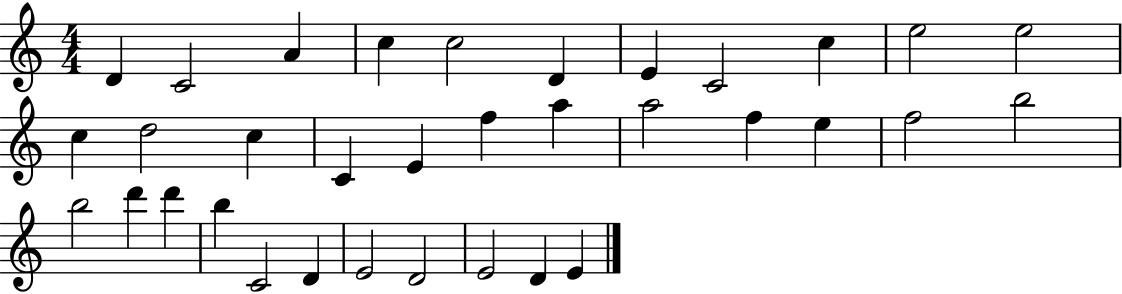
{
  \clef treble
  \numericTimeSignature
  \time 4/4
  \key c \major
  d'4 c'2 a'4 | c''4 c''2 d'4 | e'4 c'2 c''4 | e''2 e''2 | \break c''4 d''2 c''4 | c'4 e'4 f''4 a''4 | a''2 f''4 e''4 | f''2 b''2 | \break b''2 d'''4 d'''4 | b''4 c'2 d'4 | e'2 d'2 | e'2 d'4 e'4 | \break \bar "|."
}